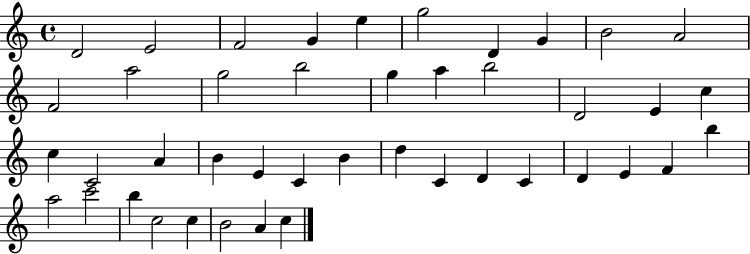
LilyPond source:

{
  \clef treble
  \time 4/4
  \defaultTimeSignature
  \key c \major
  d'2 e'2 | f'2 g'4 e''4 | g''2 d'4 g'4 | b'2 a'2 | \break f'2 a''2 | g''2 b''2 | g''4 a''4 b''2 | d'2 e'4 c''4 | \break c''4 c'2 a'4 | b'4 e'4 c'4 b'4 | d''4 c'4 d'4 c'4 | d'4 e'4 f'4 b''4 | \break a''2 c'''2 | b''4 c''2 c''4 | b'2 a'4 c''4 | \bar "|."
}